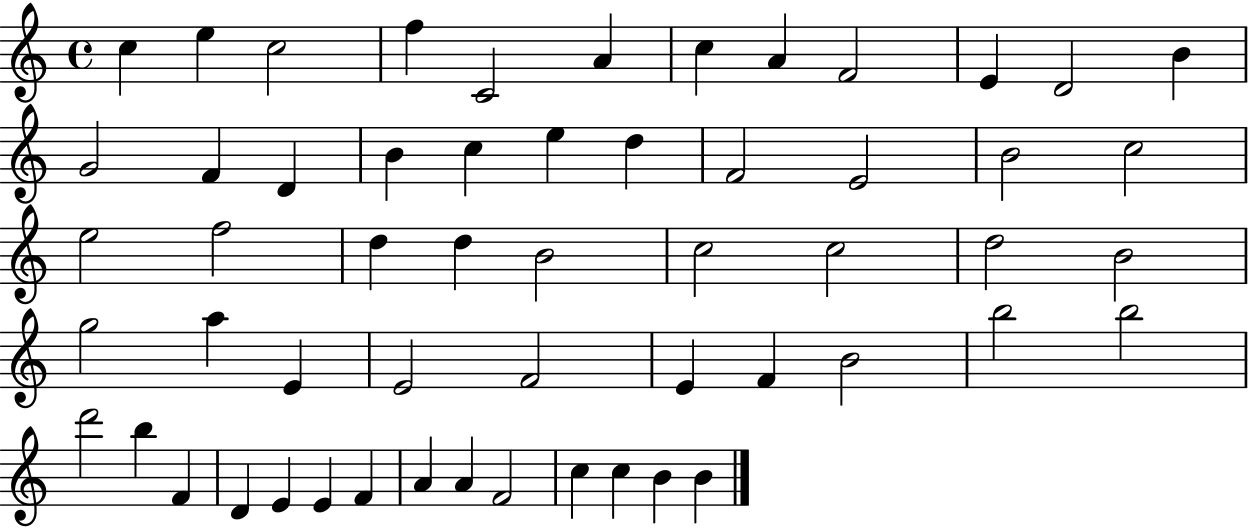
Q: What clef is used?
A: treble